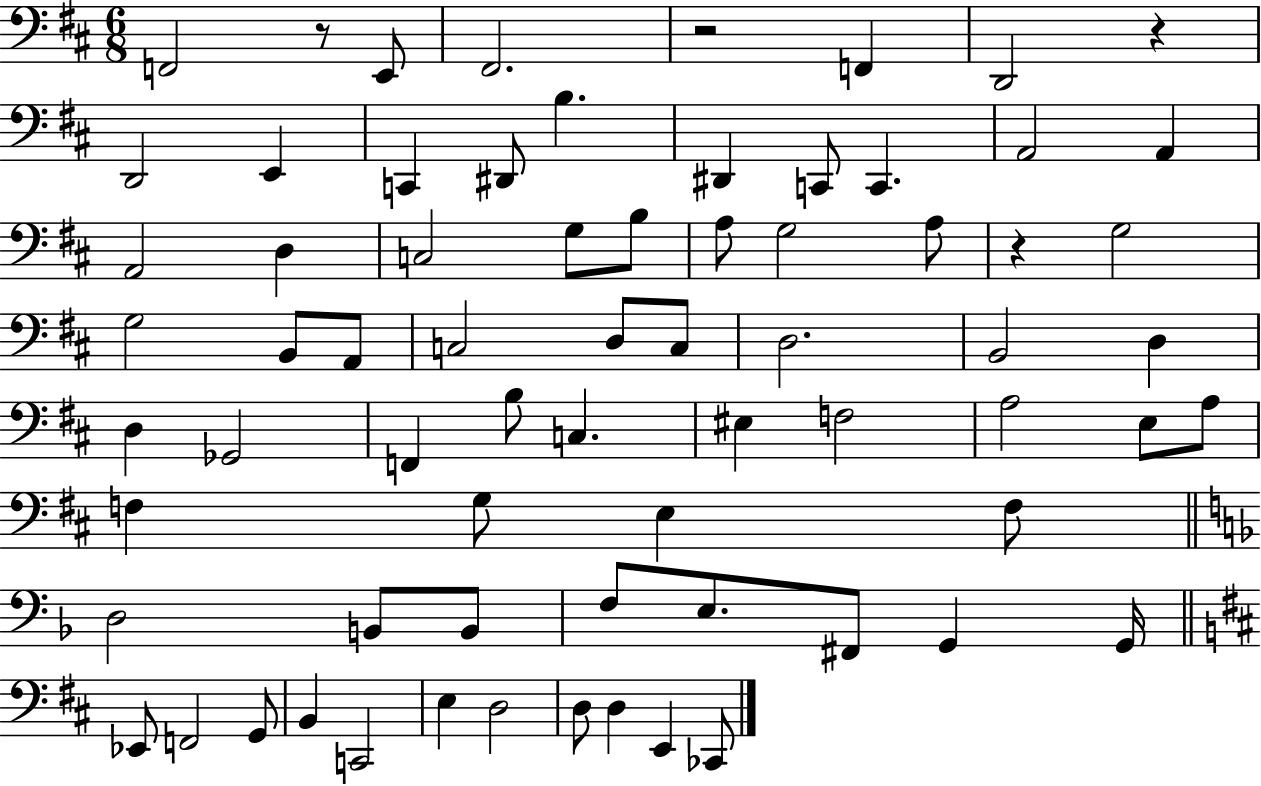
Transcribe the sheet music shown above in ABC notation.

X:1
T:
M:6/8
L:1/8
K:D clef=bass
=F,,4 z E,, | F,,6 | z4 =F,,2 | D,,4 z2 |
D,,4 E,,2 | =C,,2 ^D,, B,3 | ^D,,2 =C,, =C,,3 | A,,4 A,,2 |
A,,4 D,2 | =C,4 G, B, | A, G,4 A, | z2 G,4 |
G,4 B,, A,, | =C,4 D, =C, | D,6 | B,,4 D,2 |
D,2 _G,,4 | =F,,2 B, =C,3 | ^E,2 =F,4 | A,4 E, A, |
=F,2 G, E,2 =F, ||
K:Dm clef=bass
D,4 =B,, =B,, | F, E,3/2 ^F,, G,,2 G,,/2 ||
K:Bm clef=bass
_E,, =F,,4 G,, | B,,2 =C,,4 | E,2 D,4 | D, D,2 E,,2 _C,, |]